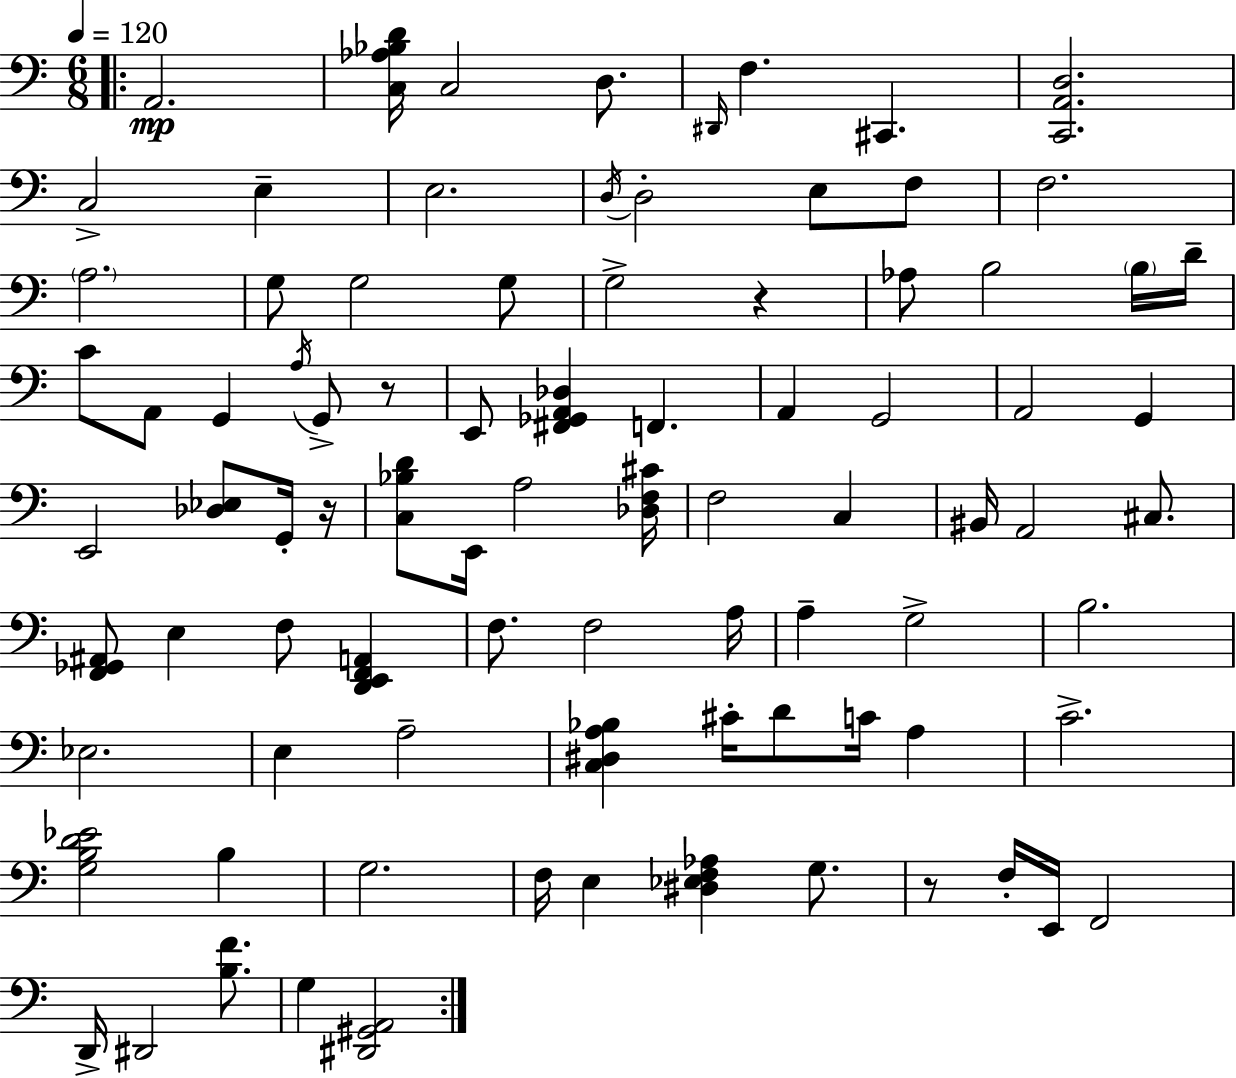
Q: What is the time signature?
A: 6/8